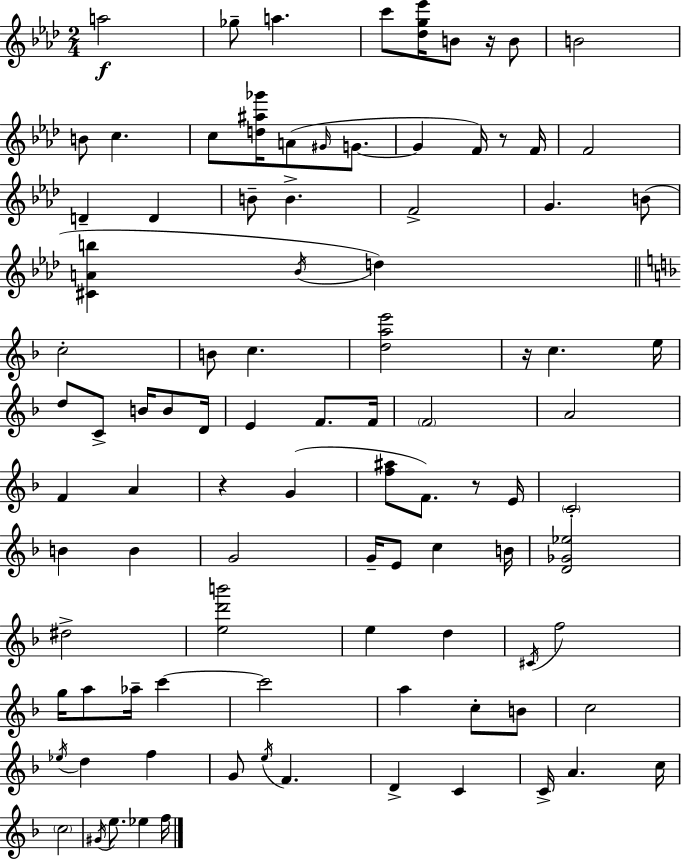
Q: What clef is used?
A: treble